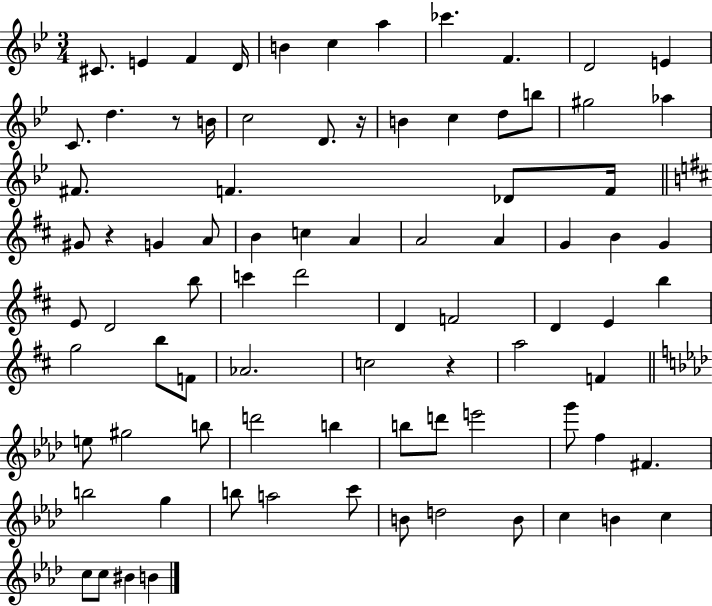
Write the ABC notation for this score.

X:1
T:
M:3/4
L:1/8
K:Bb
^C3/2 =E2 F2 D/2 | =B2 c2 a2 | _c'3 F3 | D4 =E2 |
C3/2 d3 z =B/2 | c4 D3/2 z/2 | =B2 c2 d =b | ^g4 _a2 |
^F3/2 =F3 _D =F/2 ||
K:D
^G z2 =G2 A | B2 =c2 A2 | A4 A2 | G2 B2 G2 |
E D4 b | =c'2 d'4 | D2 =F4 | D2 E2 b2 |
g4 b =F | _A6 | =c4 z2 | a4 =F2 ||
K:Ab
=e ^g4 =b | =d'4 =b2 | =b =d' =e'4 | g' f2 ^F3 |
=b4 g2 | =b =a4 c' | =B =d4 =B | c2 =B2 c2 |
c c ^B2 =B2 |]